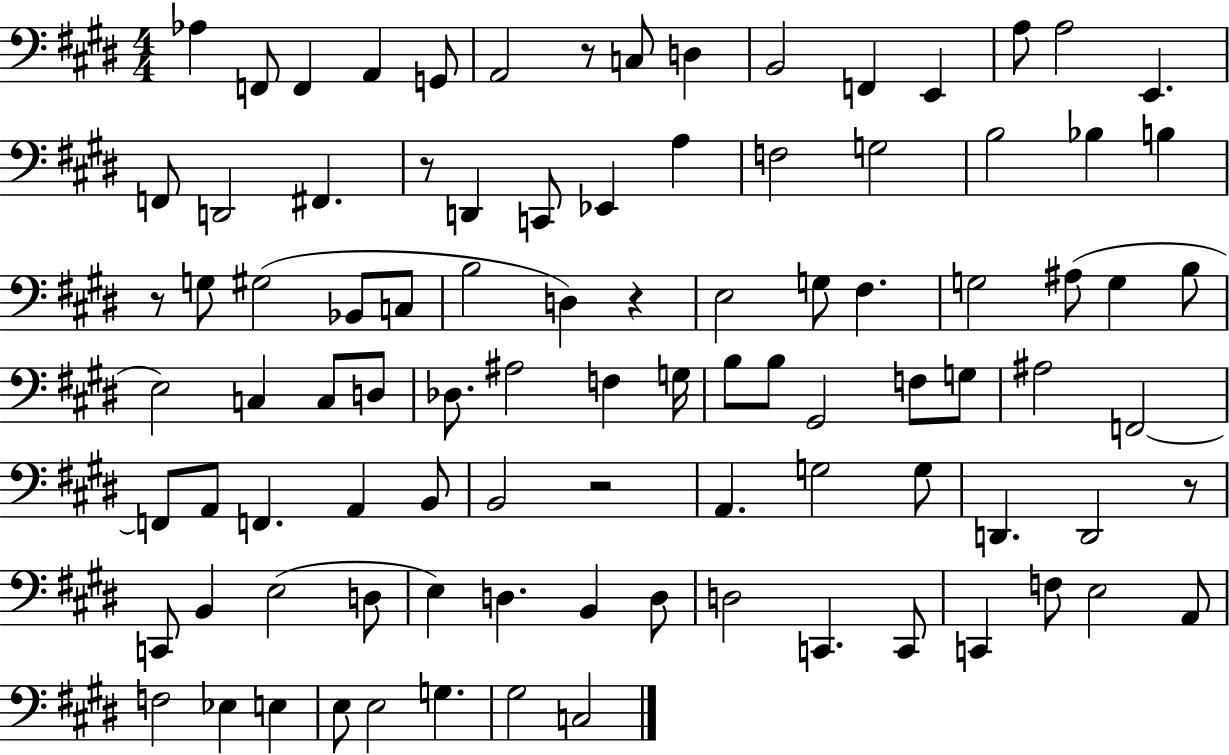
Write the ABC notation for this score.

X:1
T:
M:4/4
L:1/8
K:E clef=bass
_A,2 =F,, =F,,2 =A,,2 =G,, | A,,4 z =C, =D,2 | B,,4 =F,,2 E,,2 | A, A,4 E,,3 |
=F,, =D,,4 ^F,,3 | z =D,,2 =C,, _E,,2 A,2 | =F,4 =G,4 | B,4 _B,2 =B,2 |
z =G, (^G,4 _B,, =C, | B,4 =D,2) z2 | E,4 =G, F,3 | =G,4 (^A, =G,2 B, |
E,4) =C,2 =C, =D, | _D,3/2 ^A,4 =F,2 =G,/2 | B, B, G,,4 =F, =G, | ^A,4 =F,,4- |
=F,, A,, =F,,3 A,,2 B,, | B,,4 z4 | A,,3 =G,4 =G, | =D,,3 =D,,4 z |
=C,, B,,2 (E,4 =D, | E,2) =D,3 B,,2 =D, | =D,4 =C,,3 =C,, | =C,,2 =F, E,4 A,, |
=F,4 _E,2 =E,2 | E, E,4 =G,3 | G,4 =C,4 |]